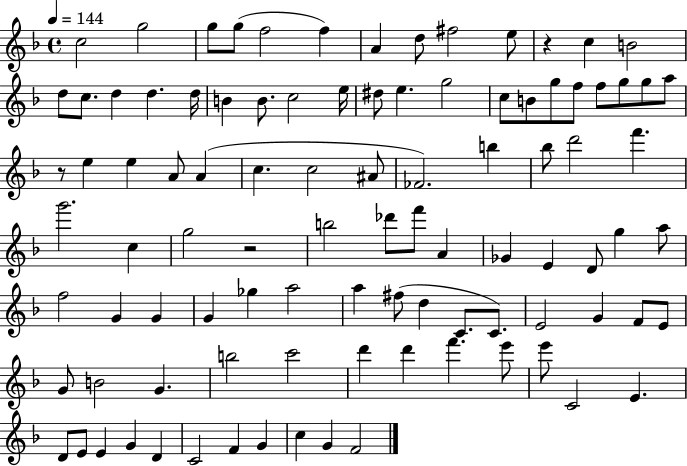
{
  \clef treble
  \time 4/4
  \defaultTimeSignature
  \key f \major
  \tempo 4 = 144
  c''2 g''2 | g''8 g''8( f''2 f''4) | a'4 d''8 fis''2 e''8 | r4 c''4 b'2 | \break d''8 c''8. d''4 d''4. d''16 | b'4 b'8. c''2 e''16 | dis''8 e''4. g''2 | c''8 b'8 g''8 f''8 f''8 g''8 g''8 a''8 | \break r8 e''4 e''4 a'8 a'4( | c''4. c''2 ais'8 | fes'2.) b''4 | bes''8 d'''2 f'''4. | \break g'''2. c''4 | g''2 r2 | b''2 des'''8 f'''8 a'4 | ges'4 e'4 d'8 g''4 a''8 | \break f''2 g'4 g'4 | g'4 ges''4 a''2 | a''4 fis''8( d''4 c'8. c'8.) | e'2 g'4 f'8 e'8 | \break g'8 b'2 g'4. | b''2 c'''2 | d'''4 d'''4 f'''4. e'''8 | e'''8 c'2 e'4. | \break d'8 e'8 e'4 g'4 d'4 | c'2 f'4 g'4 | c''4 g'4 f'2 | \bar "|."
}